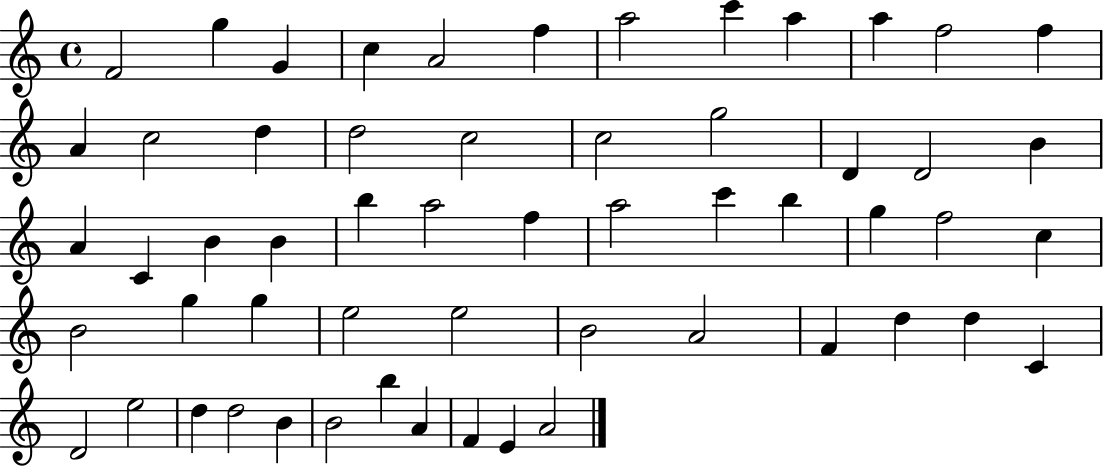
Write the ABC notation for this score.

X:1
T:
M:C
L:1/8
K:C
F4 g2 G2 | c2 A4 f2 | a4 c'2 a2 | a2 f4 f2 |
A2 c4 d2 | d4 c4 | c4 g4 | D2 D4 B2 |
A2 C2 B2 B2 | b2 a4 f2 | a4 c'2 b2 | g2 f4 c2 |
B4 g2 g2 | e4 e4 | B4 A4 | F2 d2 d2 C2 |
D4 e4 | d2 d4 B2 | B4 b2 A2 | F2 E2 A4 |]